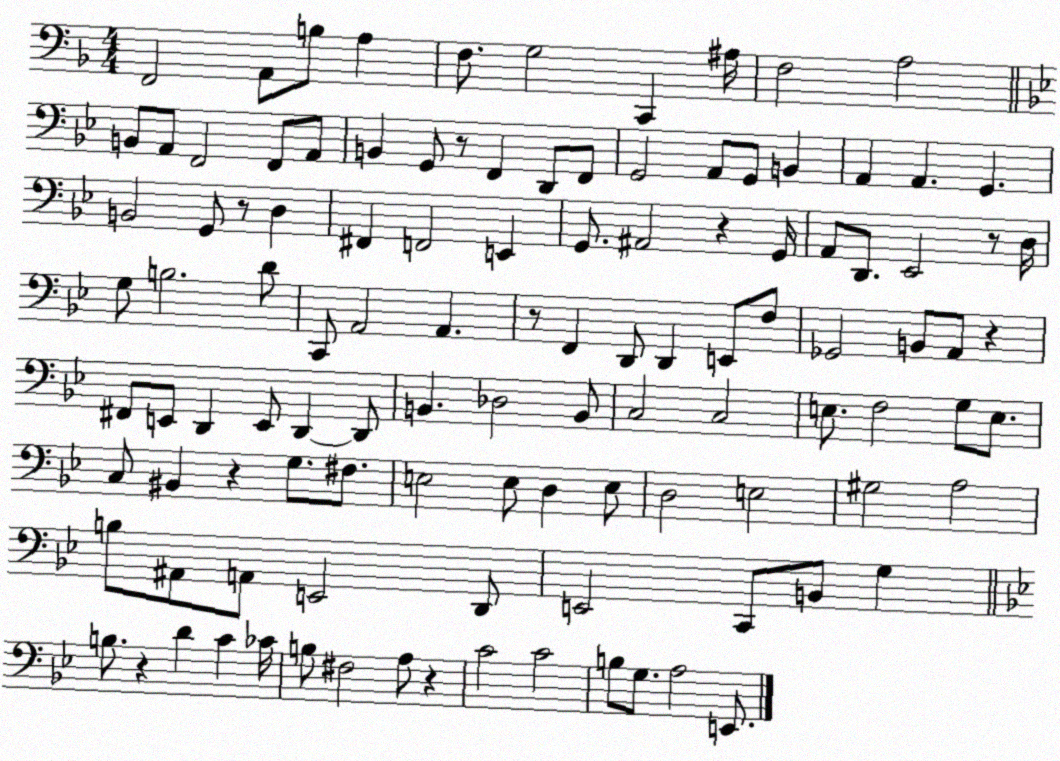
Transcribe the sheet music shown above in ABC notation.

X:1
T:
M:4/4
L:1/8
K:F clef=bass
F,,4 A,, =B, A,2 | F,3/2 G,4 C,,2 ^A,/2 | F,4 A,4 ||
K:Bb clef=bass
=B,, A,, F,,4 F,, A,, | =B,,2 G,, z F,,2 D,, F,, | G,,4 A,, G,, =B,,2 | A,,2 A,,3 G,,3 |
=B,,4 G,, z D,2 | ^F,,2 =F,,4 =E,,2 | G,,3/2 ^A,,4 z2 G,,/2 | A,, D,,3/2 E,,4 z D,/2 |
G, =B,6 D | C,, A,,4 A,,3 | z F,,2 D,, D,,2 =E,, F, | _G,,4 =B,, A,, z2 |
^F,, =E,, D,,2 =E,, D,,2- D,, | =B,,3 _D,4 =B,, | C,4 C,4 | =E,3/2 F,4 G, =E,3/2 |
C, ^B,,2 z2 G,3/2 ^F,3/2 | =E,4 =E, D,2 =E, | D,4 =E,4 | ^G,4 A,4 |
=B, ^A,, =A,, =E,,4 D,, | =E,,4 C,, =B,, G,2 ||
K:Gm clef=bass
=B,3/2 z2 D2 C2 _C/2 | =B, ^F,4 A, z2 | C4 C4 | =B, G,3/2 A,4 =E,,3/2 |]